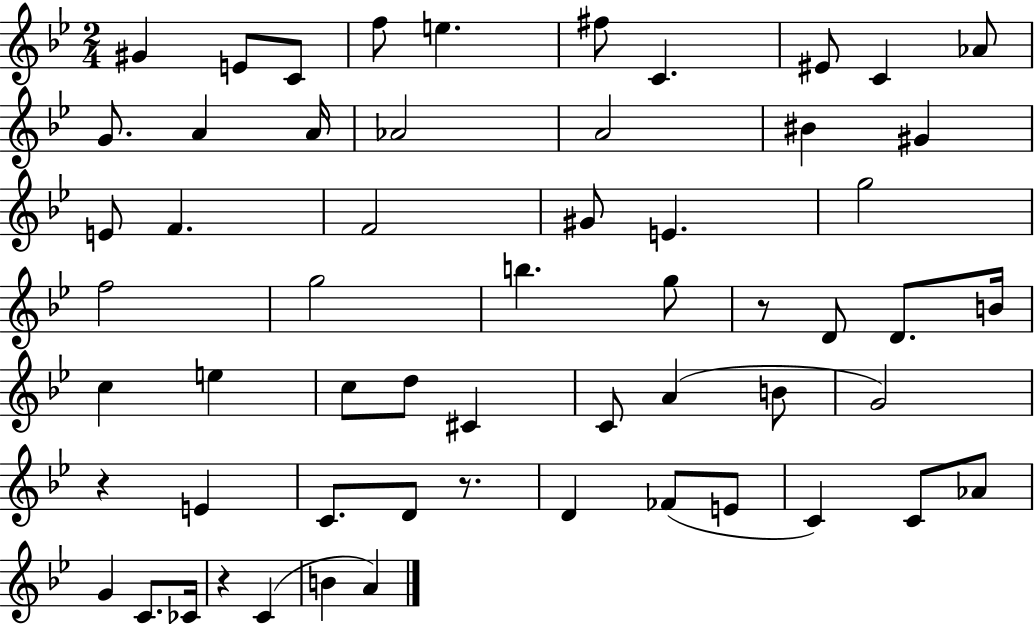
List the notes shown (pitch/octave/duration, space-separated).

G#4/q E4/e C4/e F5/e E5/q. F#5/e C4/q. E#4/e C4/q Ab4/e G4/e. A4/q A4/s Ab4/h A4/h B#4/q G#4/q E4/e F4/q. F4/h G#4/e E4/q. G5/h F5/h G5/h B5/q. G5/e R/e D4/e D4/e. B4/s C5/q E5/q C5/e D5/e C#4/q C4/e A4/q B4/e G4/h R/q E4/q C4/e. D4/e R/e. D4/q Fb4/e E4/e C4/q C4/e Ab4/e G4/q C4/e. Cb4/s R/q C4/q B4/q A4/q